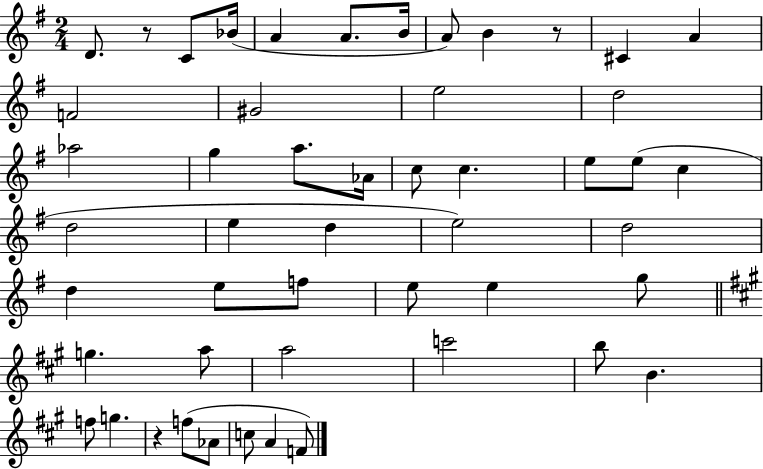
D4/e. R/e C4/e Bb4/s A4/q A4/e. B4/s A4/e B4/q R/e C#4/q A4/q F4/h G#4/h E5/h D5/h Ab5/h G5/q A5/e. Ab4/s C5/e C5/q. E5/e E5/e C5/q D5/h E5/q D5/q E5/h D5/h D5/q E5/e F5/e E5/e E5/q G5/e G5/q. A5/e A5/h C6/h B5/e B4/q. F5/e G5/q. R/q F5/e Ab4/e C5/e A4/q F4/e